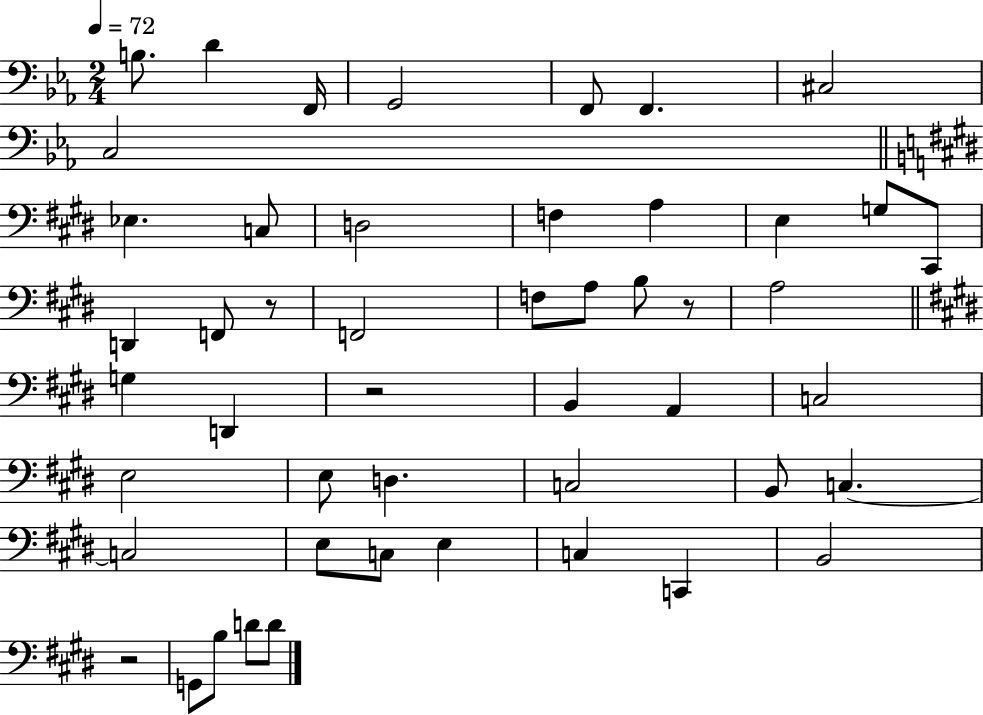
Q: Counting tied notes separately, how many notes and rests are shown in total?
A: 49